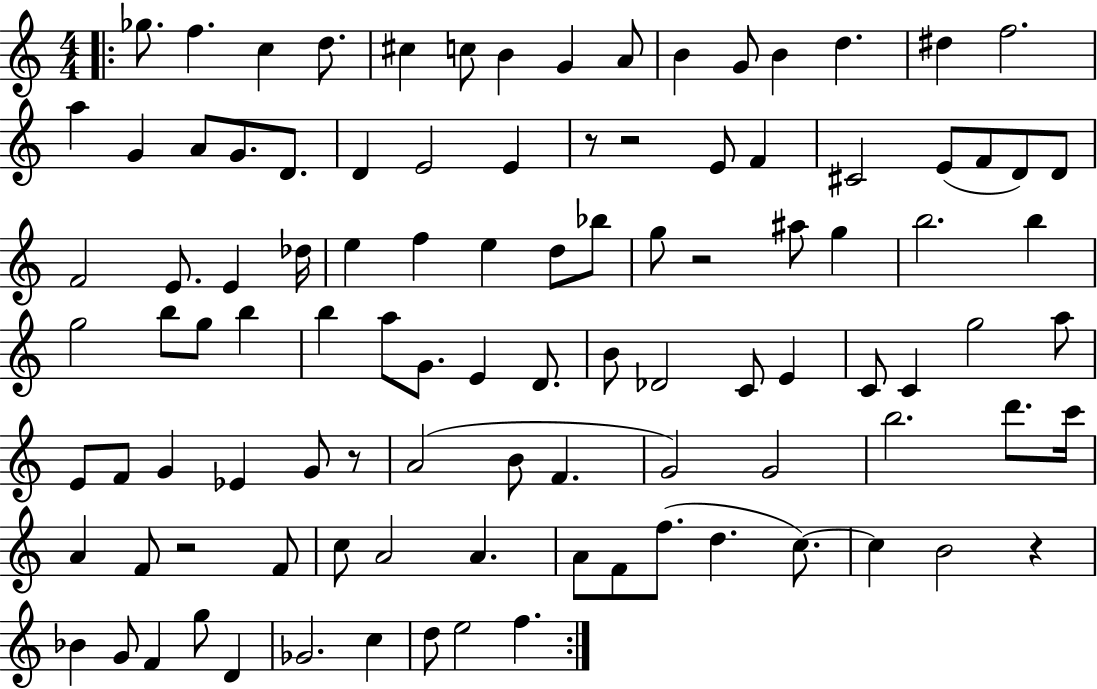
X:1
T:
M:4/4
L:1/8
K:C
|: _g3/2 f3 c2 d3/2 | ^c2 =c B2 G2 A | B2 G B2 d3 | ^d2 f6 |
a2 G2 A G3/2 D3/2 | D2 E4 E2 | z z4 E F2 | ^C4 (E F D) D |
F4 E3/2 E2 _d/2 | e2 f2 e2 d _b | g z4 ^a g2 | b6 b2 |
g4 b g b2 | b2 a G3/2 E2 D3/2 | B _D4 C E2 | C C2 g4 a |
E F G2 _E2 G z | (A4 B F3 | G4) G4 | b6 d'3/2 c'/2 |
A2 F z4 F | c A4 A3 | A F (f3/2 d3 c3/2-) | c2 B4 z2 |
_B2 G F2 g D2 | _G6 c2 | d e4 f3 :|